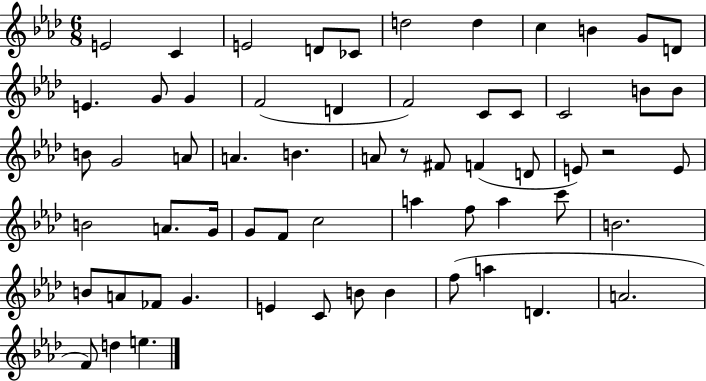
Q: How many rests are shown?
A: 2